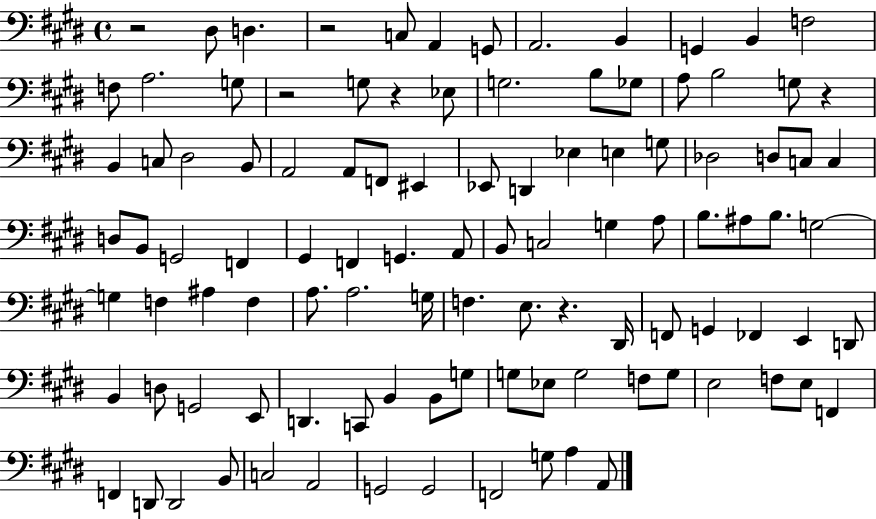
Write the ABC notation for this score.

X:1
T:
M:C
L:1/8
K:E clef=bass
z4 D, =D,3 | z4 =C, A,,2 =G,, | A,,6 B,,2 | =G,,2 B,,2 =F,4 |
=F, A,6 =G, | z4 =G, z2 _E, | =G,6 B, _G, | A, B,4 =G, z2 |
B,,2 =C, D,4 B,, | A,,4 A,, =F,, ^E,,2 | _E,, =D,,2 _E,2 =E,2 =G, | _D,4 =D, =C, =C,2 |
=D, B,, =G,,4 =F,,2 | G,,2 =F,,2 =G,,3 A,, | B,, =C,4 =G,2 A, | B,3/2 ^A, B,3/2 =G,4- |
=G,2 =F,2 ^A,2 =F,2 | A,3/2 A,6 =G,/2 | =F,3 E,3/2 z3 D,,/2 | =F,, =G,,2 _F,,2 E,,2 =D,, |
B,,2 =D, =G,,4 E,, | =D,,3 =C,, B,,2 B,, =G, | =G, _E, =G,4 =F, =G, | E,4 =F, E, =F,,2 |
=F,,2 =D,, =D,,4 B,, | =C,4 A,,4 | =G,,4 =G,,4 | =F,,4 =G, A,2 A,, |]